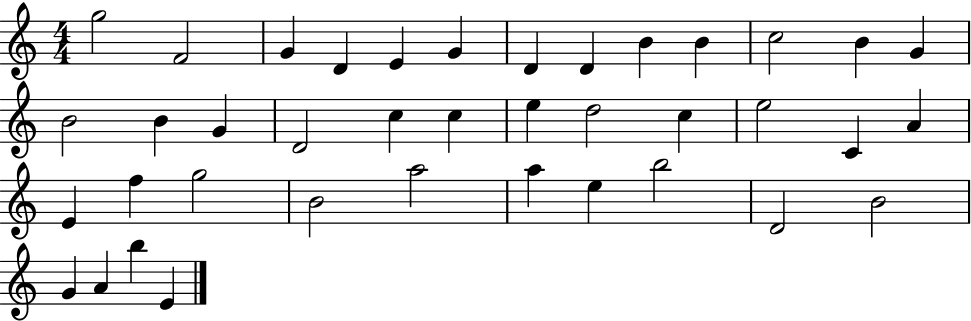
{
  \clef treble
  \numericTimeSignature
  \time 4/4
  \key c \major
  g''2 f'2 | g'4 d'4 e'4 g'4 | d'4 d'4 b'4 b'4 | c''2 b'4 g'4 | \break b'2 b'4 g'4 | d'2 c''4 c''4 | e''4 d''2 c''4 | e''2 c'4 a'4 | \break e'4 f''4 g''2 | b'2 a''2 | a''4 e''4 b''2 | d'2 b'2 | \break g'4 a'4 b''4 e'4 | \bar "|."
}